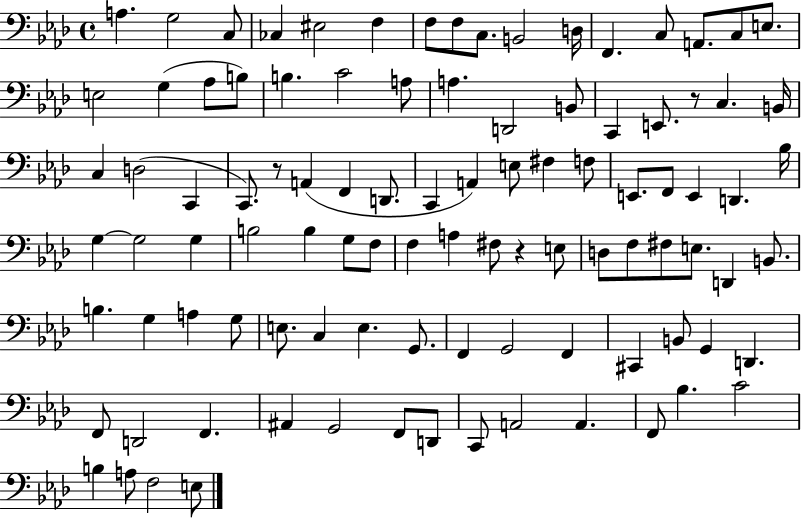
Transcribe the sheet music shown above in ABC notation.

X:1
T:
M:C
L:1/8
K:Ab clef=bass
=A,3 G,4 C, | _C,2 ^E,4 F,2 | F, F, C,3/2 =B,,4 =D,/2 | F,,3 C, =A,,3/2 C, =E,3/2 |
=E,4 (G,2 A, =B,) | =B,3 C4 =A, | =A,3 =D,,4 =B,, | C,,2 =E,,3/2 z C,3 =B,,/2 |
C,2 (=D,4 C,,2 | C,,3/2) z (=A,,2 F,,2 =D,,3/2 | C,,2 =A,,2) =E, ^F,2 =F, | =E,,3/2 F,, =E,,2 =D,,3 B,/2 |
G,2- G,4 G,2 | =B,4 =B,2 G, F, | F,2 =A,2 ^F, z2 =E, | =D, F, ^F, =E,3/2 =D,,2 =B,,3/2 |
=B,3 G,2 =A,2 G, | =E,3/2 C,2 =E,3 G,,3/2 | F,,2 G,,4 F,,2 | ^C,,2 =B,, G,,2 =D,,3 |
F,, =D,,4 F,,3 | ^A,,2 G,,4 F,, =D,, | C,, =A,,4 =A,,3 | F,, B,3 C4 |
=B,2 =A, F,4 =E, |]